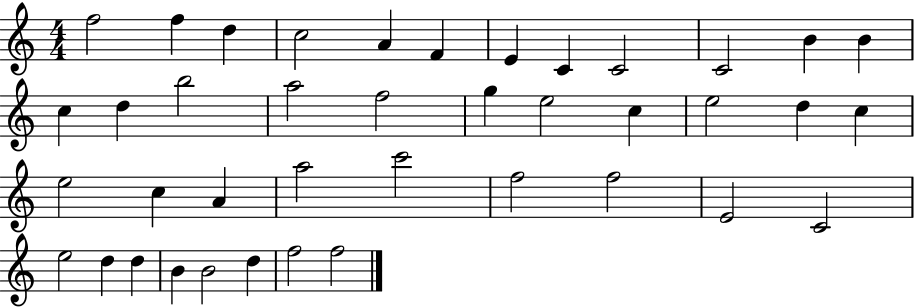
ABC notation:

X:1
T:
M:4/4
L:1/8
K:C
f4 f2 d2 | c4 A2 F2 | E2 C2 C4 | C4 B2 B2 |
c2 d2 b4 | a4 f4 | g2 e4 c2 | e4 d2 c2 |
e4 c2 A2 | a4 c'4 | f4 f4 | E4 C4 |
e4 d2 d2 | B2 B4 d2 | f4 f4 |]